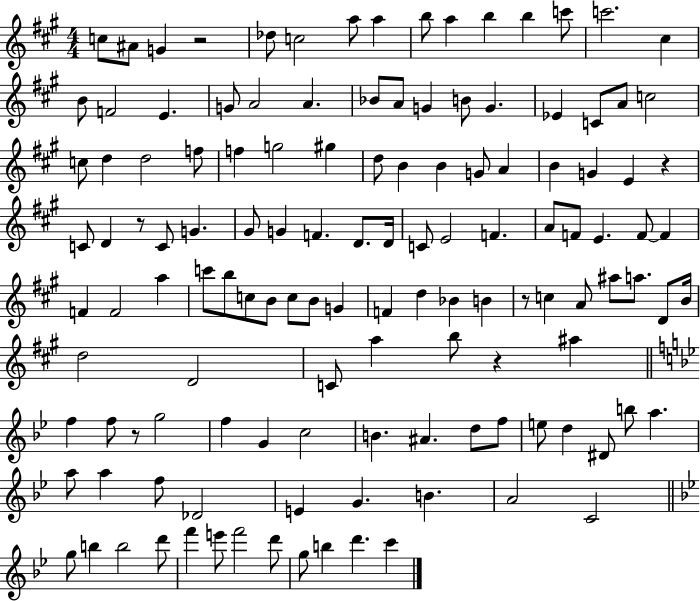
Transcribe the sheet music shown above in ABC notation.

X:1
T:
M:4/4
L:1/8
K:A
=c ^A =G2 z4 | _d =c4 a a2 | b a2 b2 b2 =c' | =c'6 ^c2 |
B =F4 E3 | =G A4 A3 | _B A =G2 =B =G3 | _E2 =C A =c4 |
=c d2 d4 =f | =f2 =g4 ^g2 | d B2 B2 =G A2 | B2 =G2 E2 z2 |
=C D2 z =C =G3 | G =G2 =F3 D3/2 D/2 | =C E4 =F3 | A =F E3 =F- =F2 |
=F2 =F4 a2 | =c' b =c B =c B =G2 | =F2 d2 _B2 =B2 | z =c2 A ^a =a3/2 D B/2 |
d4 D4 | =C a2 b z2 ^a2 ||
K:Gm
f2 f z g4 | f2 G2 c4 | =B3 ^A3 d f | =e d2 ^D =b a3 |
a a2 f _D4 | =E2 G3 =B3 | A4 C4 ||
K:Bb
g =b2 =b4 d' | f'2 =e' f'4 d' | g =b2 d'3 c'2 |]